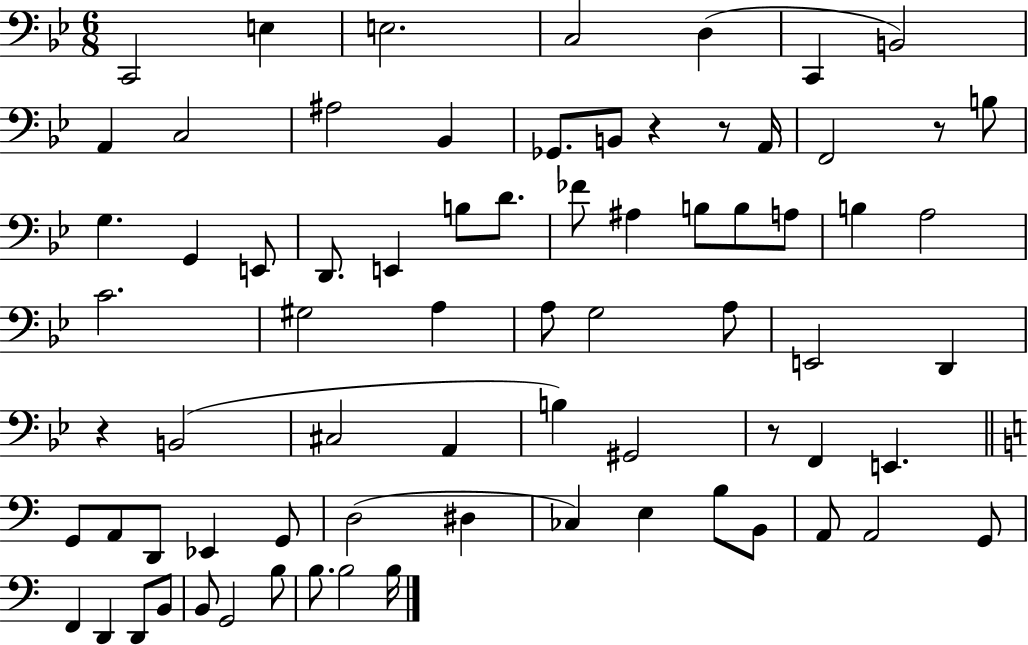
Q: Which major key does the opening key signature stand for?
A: Bb major